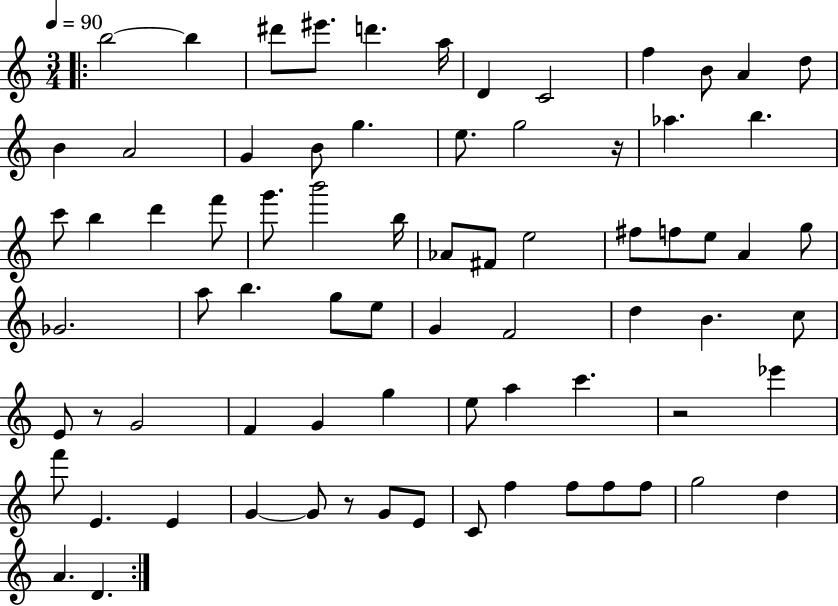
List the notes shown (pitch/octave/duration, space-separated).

B5/h B5/q D#6/e E#6/e. D6/q. A5/s D4/q C4/h F5/q B4/e A4/q D5/e B4/q A4/h G4/q B4/e G5/q. E5/e. G5/h R/s Ab5/q. B5/q. C6/e B5/q D6/q F6/e G6/e. B6/h B5/s Ab4/e F#4/e E5/h F#5/e F5/e E5/e A4/q G5/e Gb4/h. A5/e B5/q. G5/e E5/e G4/q F4/h D5/q B4/q. C5/e E4/e R/e G4/h F4/q G4/q G5/q E5/e A5/q C6/q. R/h Eb6/q F6/e E4/q. E4/q G4/q G4/e R/e G4/e E4/e C4/e F5/q F5/e F5/e F5/e G5/h D5/q A4/q. D4/q.